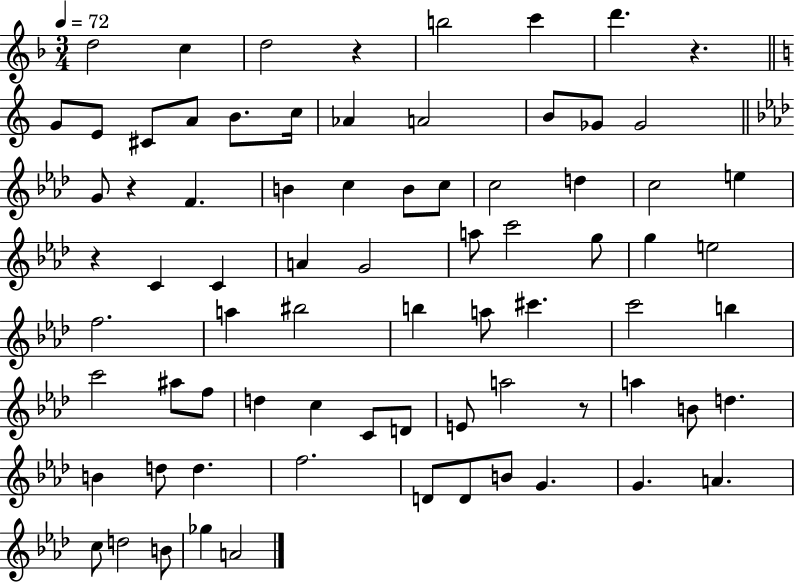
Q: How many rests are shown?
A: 5